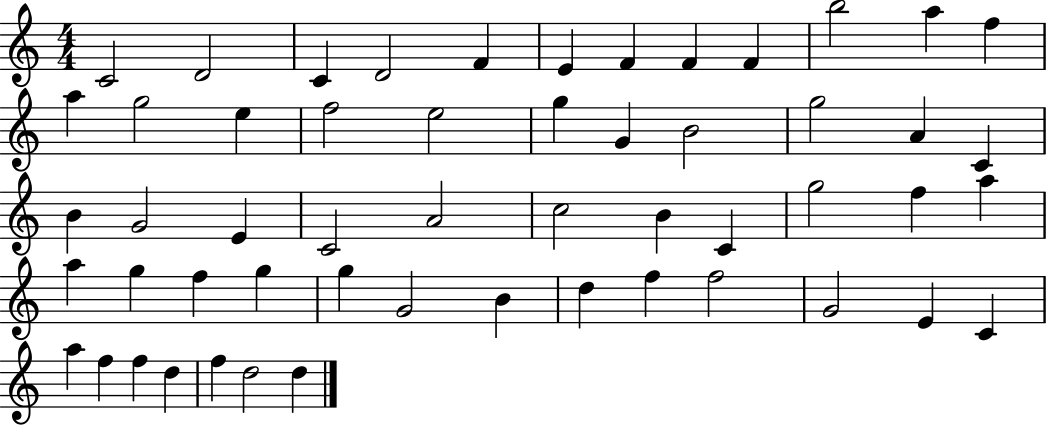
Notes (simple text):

C4/h D4/h C4/q D4/h F4/q E4/q F4/q F4/q F4/q B5/h A5/q F5/q A5/q G5/h E5/q F5/h E5/h G5/q G4/q B4/h G5/h A4/q C4/q B4/q G4/h E4/q C4/h A4/h C5/h B4/q C4/q G5/h F5/q A5/q A5/q G5/q F5/q G5/q G5/q G4/h B4/q D5/q F5/q F5/h G4/h E4/q C4/q A5/q F5/q F5/q D5/q F5/q D5/h D5/q